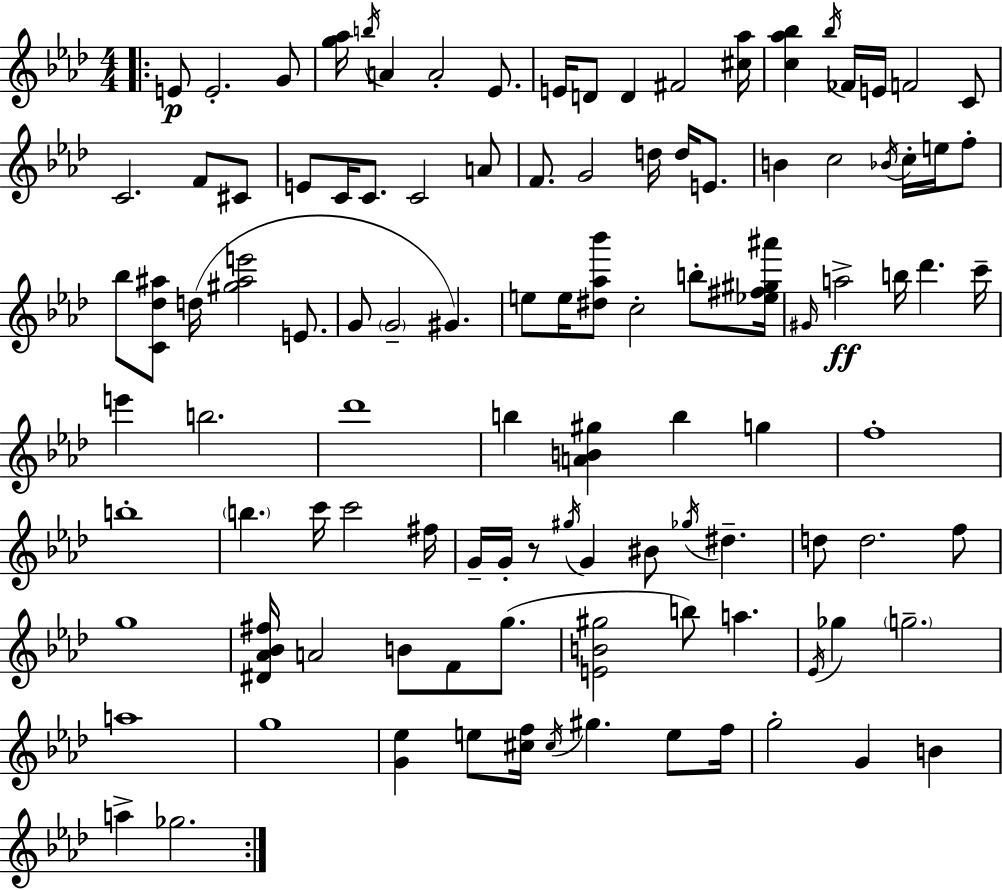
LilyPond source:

{
  \clef treble
  \numericTimeSignature
  \time 4/4
  \key f \minor
  \repeat volta 2 { \bar ".|:" e'8\p e'2.-. g'8 | <g'' aes''>16 \acciaccatura { b''16 } a'4 a'2-. ees'8. | e'16 d'8 d'4 fis'2 <cis'' aes''>16 | <c'' aes'' bes''>4 \acciaccatura { bes''16 } fes'16 e'16 f'2 c'8 | \break c'2. f'8 cis'8 | e'8 c'16 c'8. c'2 a'8 | f'8. g'2 d''16 d''16 e'8. | b'4 c''2 \acciaccatura { bes'16 } c''16-. e''16 f''8-. | \break bes''8 <c' des'' ais''>8 d''16( <gis'' ais'' e'''>2 e'8. | g'8 \parenthesize g'2-- gis'4.) | e''8 e''16 <dis'' aes'' bes'''>8 c''2-. b''8-. <ees'' fis'' gis'' ais'''>16 | \grace { gis'16 } a''2->\ff b''16 des'''4. c'''16-- | \break e'''4 b''2. | des'''1 | b''4 <a' b' gis''>4 b''4 g''4 | f''1-. | \break b''1-. | \parenthesize b''4. c'''16 c'''2 fis''16 | g'16-- g'16-. r8 \acciaccatura { gis''16 } g'4 bis'8 \acciaccatura { ges''16 } dis''4.-- | d''8 d''2. f''8 | \break g''1 | <dis' aes' bes' fis''>16 a'2 b'8 f'8 g''8.( | <e' b' gis''>2 b''8) a''4. | \acciaccatura { ees'16 } ges''4 \parenthesize g''2.-- | \break a''1 | g''1 | <g' ees''>4 e''8 <cis'' f''>16 \acciaccatura { cis''16 } gis''4. e''8 f''16 | g''2-. g'4 b'4 | \break a''4-> ges''2. | }
}